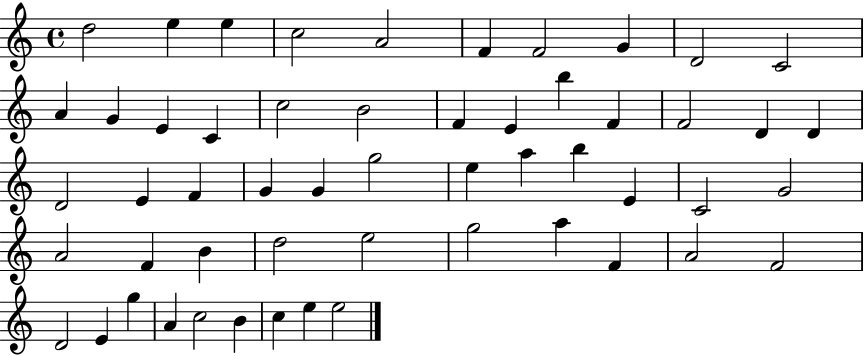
{
  \clef treble
  \time 4/4
  \defaultTimeSignature
  \key c \major
  d''2 e''4 e''4 | c''2 a'2 | f'4 f'2 g'4 | d'2 c'2 | \break a'4 g'4 e'4 c'4 | c''2 b'2 | f'4 e'4 b''4 f'4 | f'2 d'4 d'4 | \break d'2 e'4 f'4 | g'4 g'4 g''2 | e''4 a''4 b''4 e'4 | c'2 g'2 | \break a'2 f'4 b'4 | d''2 e''2 | g''2 a''4 f'4 | a'2 f'2 | \break d'2 e'4 g''4 | a'4 c''2 b'4 | c''4 e''4 e''2 | \bar "|."
}